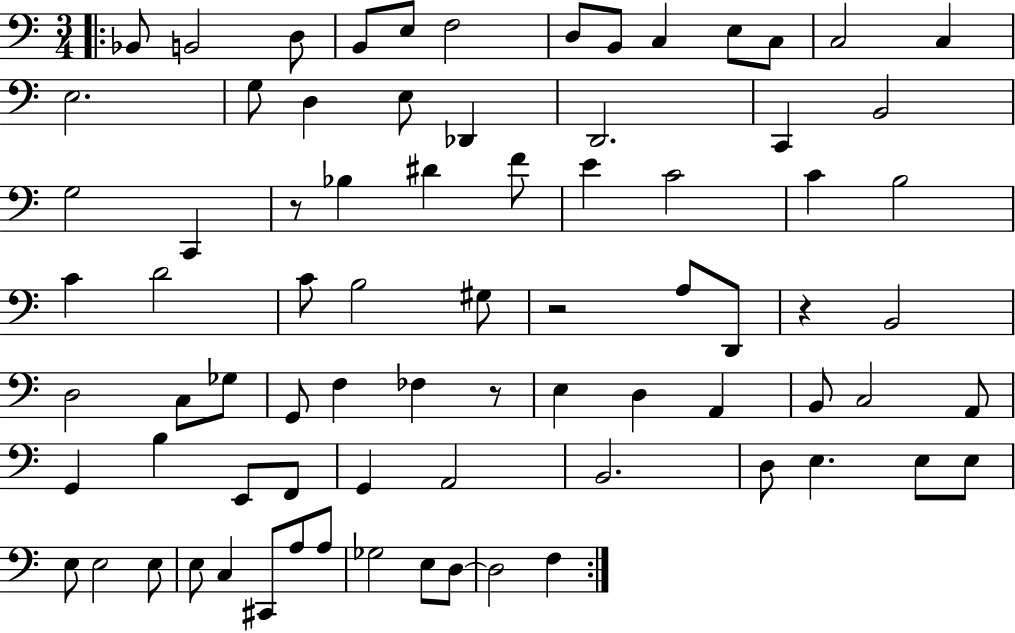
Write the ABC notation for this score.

X:1
T:
M:3/4
L:1/8
K:C clef=bass
|: _B,, =B,,4 D, | B,, E, F,4 | D, B,, C,2 E, C, | C,4 C,2 |
E,6 | G, D,2 E, _D,,2 | D,,6 | C,,2 B,,4 |
G,4 C,,2 | z _B,2 ^D2 F | E2 C4 | C2 B,4 |
C2 D4 | C B,4 ^G, | z4 A, D,, | z2 B,,4 |
D,4 C, _G, | G,, F,2 _F,2 z | E,2 D,2 A,,2 | B,, C,4 A,, |
G,,2 B,2 E,, F,, | G,,2 A,,4 | B,,6 | D, E,3 E, E, |
E, E,4 E, | E, C,2 ^C,, A, A, | _G,4 E, D,- | D,4 F,2 :|